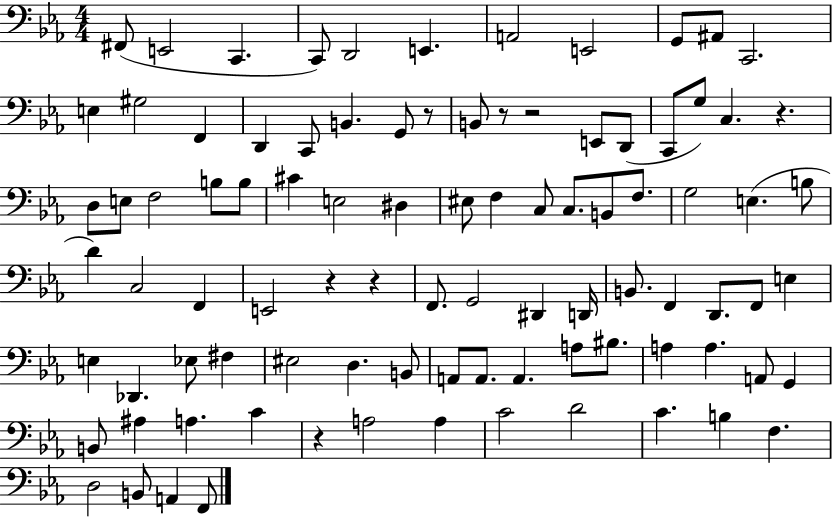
X:1
T:
M:4/4
L:1/8
K:Eb clef=bass
(^F,, =E,,4 C,,3 | C,,) D,,4 =E,,3 | =A,,4 =E,,4 | G,, ^A,, C,,6 |
=E,2 ^G,4 F,,2 | D,,2 C,, =B,,3 G,, z | =B,, z z4 =E,, (D,, | C,, G,) C,3 z3 |
D, =E, F,4 =B, =B, | ^C2 =E,4 ^D,2 | ^E, F,2 C, C,3/2 =B,, F,3/2 | G,4 (=E,3 =B, |
D2) C,4 F,,2 | =E,,4 z2 z2 | F,,3/2 G,,4 ^D,,2 =D,,/2 | =B,,3/2 F,,2 D,,3/2 F,, =E,2 |
=E,2 _D,,3 _E, ^F,2 | ^E,4 D,3 =B,, | =A,, =A,,3/2 =A,,3 =A, ^B,3/2 | =A,2 =A,3 =A,, G,,2 |
=B,, ^A,2 =A,3 C2 | z2 =A,4 =A,2 | C4 D4 | C3 =B,2 F,3 |
D,4 =B,, =A,,2 F,, |]